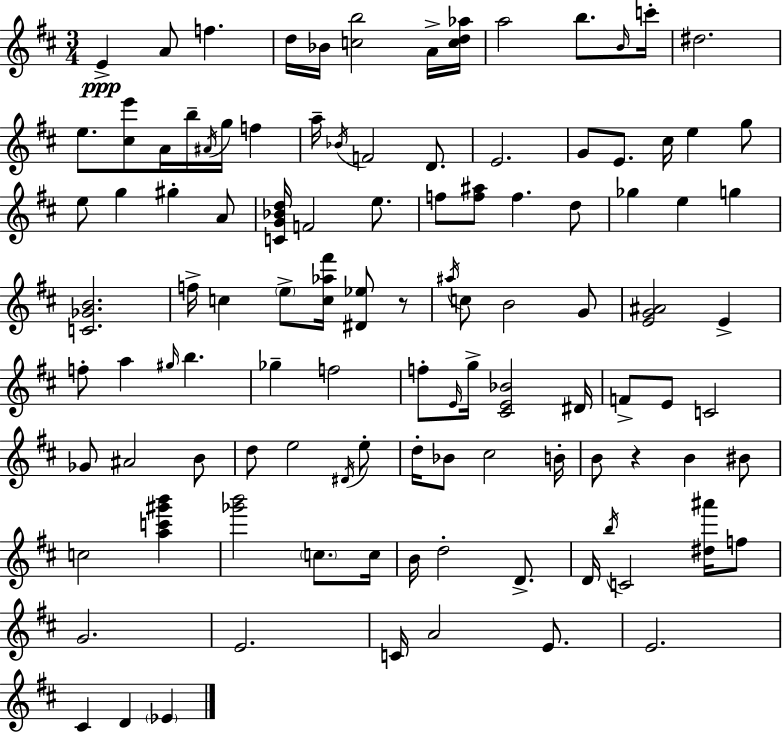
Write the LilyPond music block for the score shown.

{
  \clef treble
  \numericTimeSignature
  \time 3/4
  \key d \major
  e'4->\ppp a'8 f''4. | d''16 bes'16 <c'' b''>2 a'16-> <c'' d'' aes''>16 | a''2 b''8. \grace { b'16 } c'''16-. | dis''2. | \break e''8. <cis'' e'''>8 a'16 b''16-- \acciaccatura { ais'16 } g''16 f''4 | a''16-- \acciaccatura { bes'16 } f'2 d'8. | e'2. | g'8 e'8. cis''16 e''4 g''8 | \break e''8 g''4 gis''4-. a'8 | <c' g' bes' d''>16 f'2 e''8. | f''8 <f'' ais''>8 f''4. d''8 | ges''4 e''4 g''4 | \break <c' ges' b'>2. | f''16-> c''4 \parenthesize e''8-> <c'' aes'' fis'''>16 <dis' ees''>8 r8 | \acciaccatura { ais''16 } c''8 b'2 g'8 | <e' g' ais'>2 e'4-> | \break f''8-. a''4 \grace { gis''16 } b''4. | ges''4-- f''2 | f''8-. \grace { e'16 } g''16-> <cis' e' bes'>2 dis'16 | f'8-> e'8 c'2 | \break ges'8 ais'2 b'8 | d''8 e''2 \acciaccatura { dis'16 } e''8-. | d''16-. bes'8 cis''2 b'16-. | b'8 r4 b'4 bis'8 | \break c''2 <a'' c''' gis''' b'''>4 | <ges''' b'''>2 \parenthesize c''8. c''16 | b'16 d''2-. d'8.-> | d'16 \acciaccatura { b''16 } c'2 <dis'' ais'''>16 f''8 | \break g'2. | e'2. | c'16 a'2 e'8. | e'2. | \break cis'4 d'4 \parenthesize ees'4 | \bar "|."
}